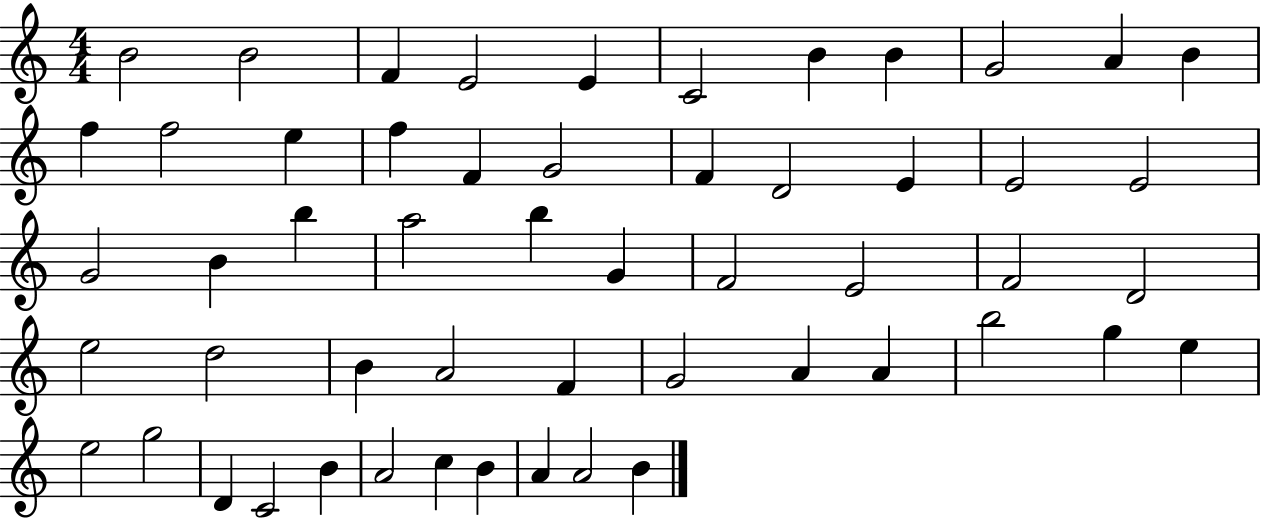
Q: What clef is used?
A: treble